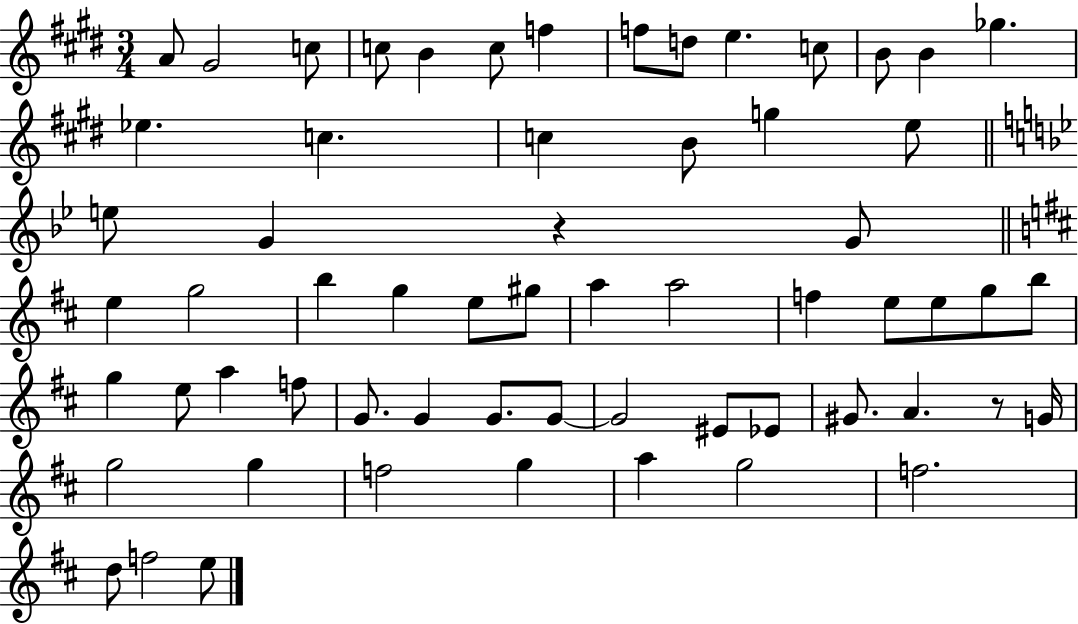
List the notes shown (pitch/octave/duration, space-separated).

A4/e G#4/h C5/e C5/e B4/q C5/e F5/q F5/e D5/e E5/q. C5/e B4/e B4/q Gb5/q. Eb5/q. C5/q. C5/q B4/e G5/q E5/e E5/e G4/q R/q G4/e E5/q G5/h B5/q G5/q E5/e G#5/e A5/q A5/h F5/q E5/e E5/e G5/e B5/e G5/q E5/e A5/q F5/e G4/e. G4/q G4/e. G4/e G4/h E#4/e Eb4/e G#4/e. A4/q. R/e G4/s G5/h G5/q F5/h G5/q A5/q G5/h F5/h. D5/e F5/h E5/e